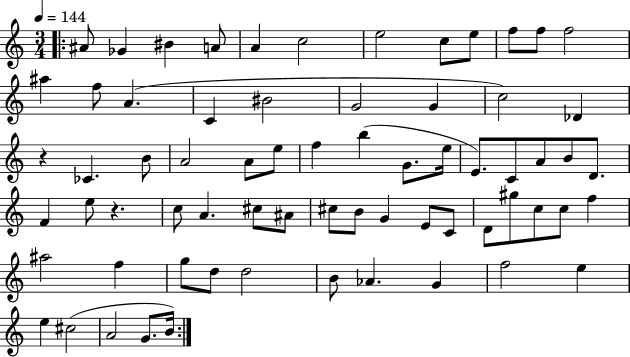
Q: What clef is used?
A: treble